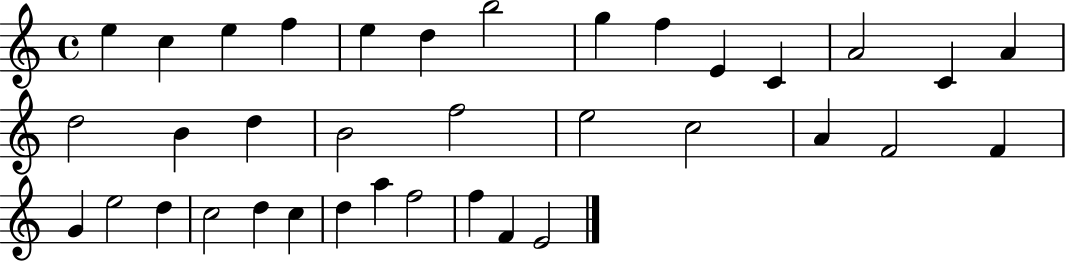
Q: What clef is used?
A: treble